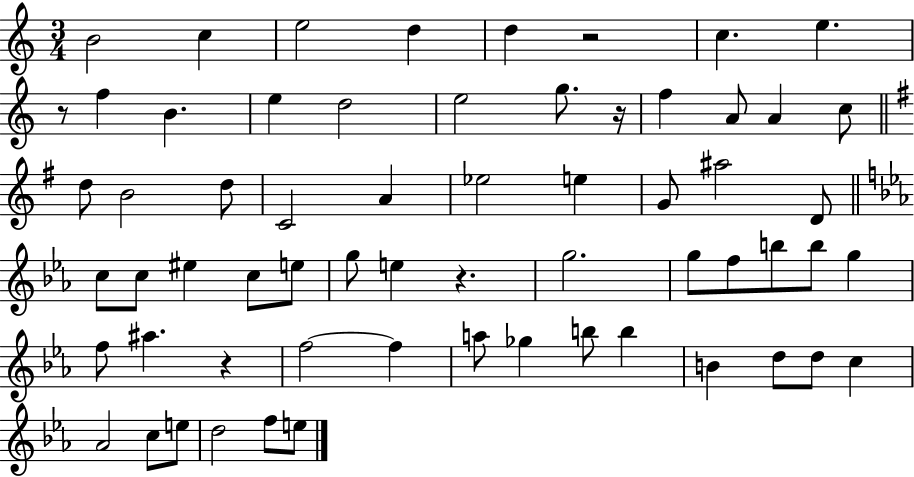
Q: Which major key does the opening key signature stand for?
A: C major